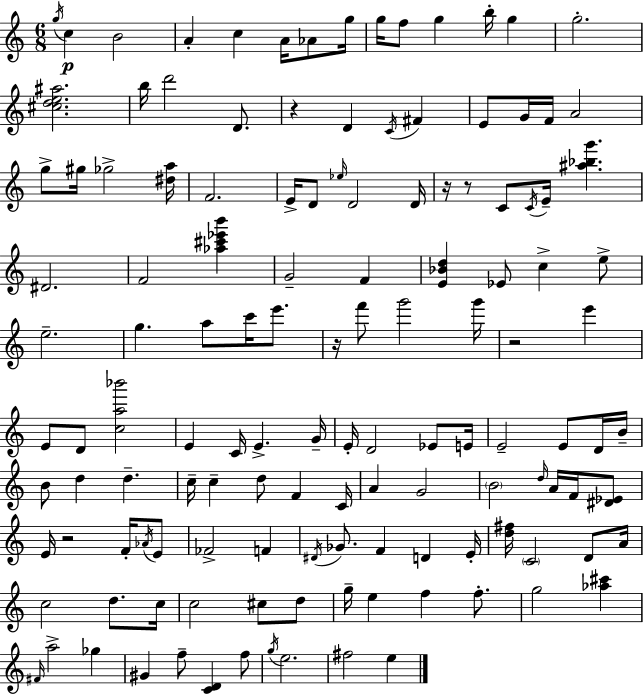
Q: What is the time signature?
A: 6/8